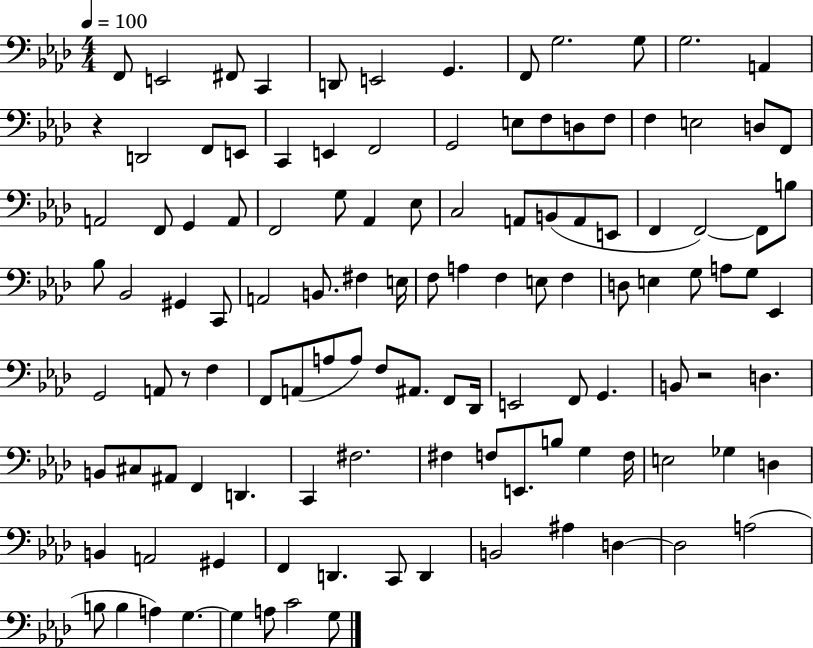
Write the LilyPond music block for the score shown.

{
  \clef bass
  \numericTimeSignature
  \time 4/4
  \key aes \major
  \tempo 4 = 100
  f,8 e,2 fis,8 c,4 | d,8 e,2 g,4. | f,8 g2. g8 | g2. a,4 | \break r4 d,2 f,8 e,8 | c,4 e,4 f,2 | g,2 e8 f8 d8 f8 | f4 e2 d8 f,8 | \break a,2 f,8 g,4 a,8 | f,2 g8 aes,4 ees8 | c2 a,8 b,8( a,8 e,8 | f,4 f,2~) f,8 b8 | \break bes8 bes,2 gis,4 c,8 | a,2 b,8. fis4 e16 | f8 a4 f4 e8 f4 | d8 e4 g8 a8 g8 ees,4 | \break g,2 a,8 r8 f4 | f,8 a,8( a8 a8) f8 ais,8. f,8 des,16 | e,2 f,8 g,4. | b,8 r2 d4. | \break b,8 cis8 ais,8 f,4 d,4. | c,4 fis2. | fis4 f8 e,8. b8 g4 f16 | e2 ges4 d4 | \break b,4 a,2 gis,4 | f,4 d,4. c,8 d,4 | b,2 ais4 d4~ | d2 a2( | \break b8 b4 a4) g4.~ | g4 a8 c'2 g8 | \bar "|."
}